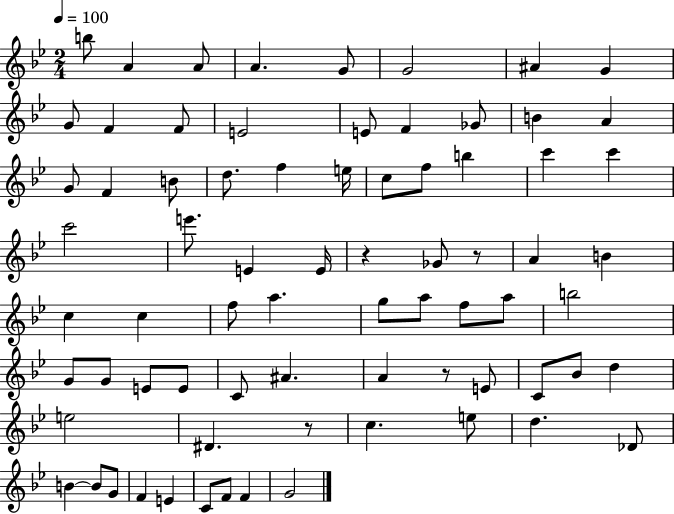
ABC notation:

X:1
T:
M:2/4
L:1/8
Q:1/4=100
K:Bb
=b A2 A | A3 G | G4 | ^A2 G2 |
G F2 F | =E4 | =E F2 _G | =B2 A2 |
G F2 =B | d3/2 f2 =e/2 | c f =b2 | c'2 c'2 |
c'4 | =e'3/2 =E2 =E/2 | z2 _G z | A2 =B2 |
c2 c2 | f a3 | g a f a | =b4 |
G G =E =E | C ^A3 | A2 z =E | C B d2 |
=e4 | ^D3 z | c3 =e | d3 _D |
=B2- =B G | F2 =E2 | C F F2 | G4 |]